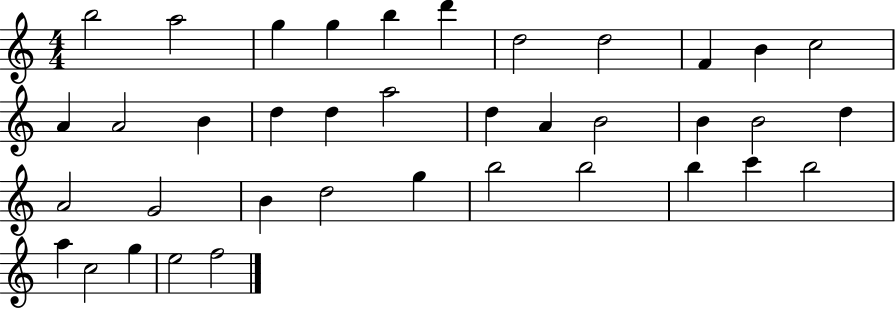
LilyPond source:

{
  \clef treble
  \numericTimeSignature
  \time 4/4
  \key c \major
  b''2 a''2 | g''4 g''4 b''4 d'''4 | d''2 d''2 | f'4 b'4 c''2 | \break a'4 a'2 b'4 | d''4 d''4 a''2 | d''4 a'4 b'2 | b'4 b'2 d''4 | \break a'2 g'2 | b'4 d''2 g''4 | b''2 b''2 | b''4 c'''4 b''2 | \break a''4 c''2 g''4 | e''2 f''2 | \bar "|."
}